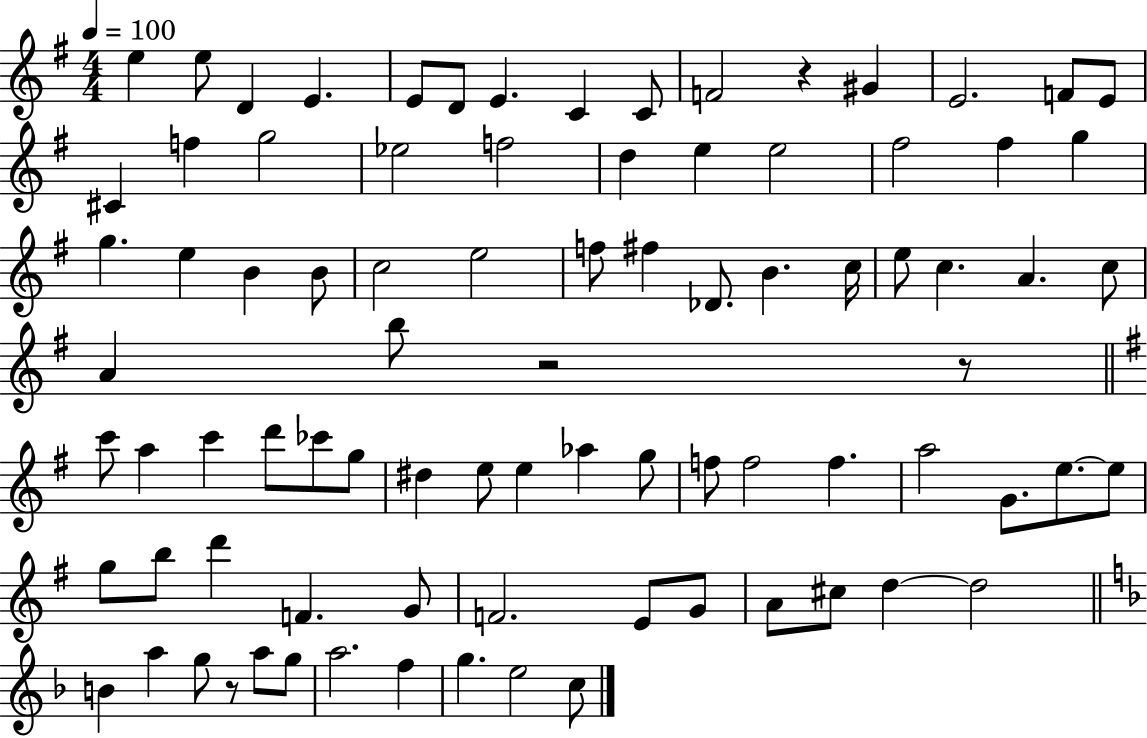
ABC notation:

X:1
T:
M:4/4
L:1/8
Q:1/4=100
K:G
e2 e D2 E3 | E D E3 C2 C | =F4 z2 ^G2 | E6 =F E |
^C2 =f2 g4 | _e4 =f4 | d2 e2 e4 | f4 f2 g2 |
g3 e2 B2 B | c4 e4 | =f ^f2 _D3/2 B3 c/2 | e c3 A3 c |
A2 b z4 z ||
K:Em
c' a2 c'2 d' _c' g | ^d2 e e2 _a2 g | =f =f4 =f3 | a4 G3/2 e3/2- e |
g b d'2 =F3 G | =F6 E G | A ^c d2- d4 ||
K:Dm
=B2 a2 g z a g | a6 f2 | g3 e4 c |]